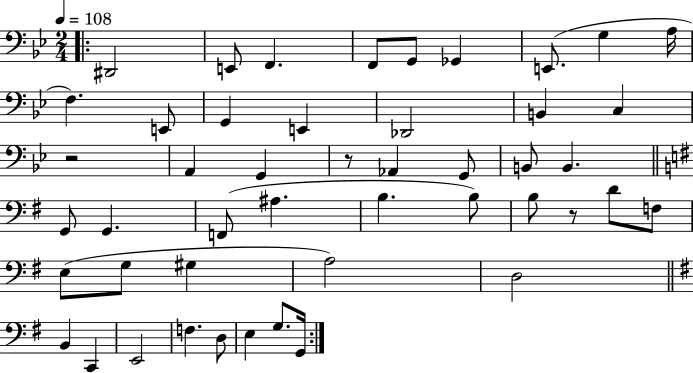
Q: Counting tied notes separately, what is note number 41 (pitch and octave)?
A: D3